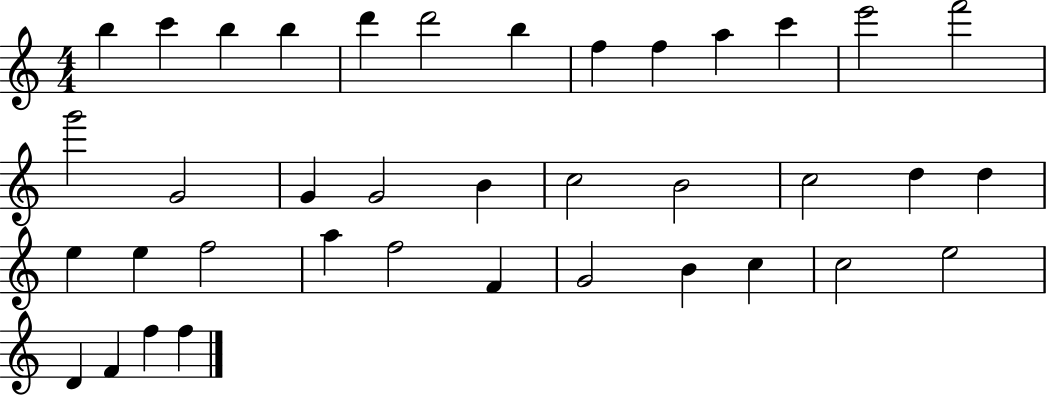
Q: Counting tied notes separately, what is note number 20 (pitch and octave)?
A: B4